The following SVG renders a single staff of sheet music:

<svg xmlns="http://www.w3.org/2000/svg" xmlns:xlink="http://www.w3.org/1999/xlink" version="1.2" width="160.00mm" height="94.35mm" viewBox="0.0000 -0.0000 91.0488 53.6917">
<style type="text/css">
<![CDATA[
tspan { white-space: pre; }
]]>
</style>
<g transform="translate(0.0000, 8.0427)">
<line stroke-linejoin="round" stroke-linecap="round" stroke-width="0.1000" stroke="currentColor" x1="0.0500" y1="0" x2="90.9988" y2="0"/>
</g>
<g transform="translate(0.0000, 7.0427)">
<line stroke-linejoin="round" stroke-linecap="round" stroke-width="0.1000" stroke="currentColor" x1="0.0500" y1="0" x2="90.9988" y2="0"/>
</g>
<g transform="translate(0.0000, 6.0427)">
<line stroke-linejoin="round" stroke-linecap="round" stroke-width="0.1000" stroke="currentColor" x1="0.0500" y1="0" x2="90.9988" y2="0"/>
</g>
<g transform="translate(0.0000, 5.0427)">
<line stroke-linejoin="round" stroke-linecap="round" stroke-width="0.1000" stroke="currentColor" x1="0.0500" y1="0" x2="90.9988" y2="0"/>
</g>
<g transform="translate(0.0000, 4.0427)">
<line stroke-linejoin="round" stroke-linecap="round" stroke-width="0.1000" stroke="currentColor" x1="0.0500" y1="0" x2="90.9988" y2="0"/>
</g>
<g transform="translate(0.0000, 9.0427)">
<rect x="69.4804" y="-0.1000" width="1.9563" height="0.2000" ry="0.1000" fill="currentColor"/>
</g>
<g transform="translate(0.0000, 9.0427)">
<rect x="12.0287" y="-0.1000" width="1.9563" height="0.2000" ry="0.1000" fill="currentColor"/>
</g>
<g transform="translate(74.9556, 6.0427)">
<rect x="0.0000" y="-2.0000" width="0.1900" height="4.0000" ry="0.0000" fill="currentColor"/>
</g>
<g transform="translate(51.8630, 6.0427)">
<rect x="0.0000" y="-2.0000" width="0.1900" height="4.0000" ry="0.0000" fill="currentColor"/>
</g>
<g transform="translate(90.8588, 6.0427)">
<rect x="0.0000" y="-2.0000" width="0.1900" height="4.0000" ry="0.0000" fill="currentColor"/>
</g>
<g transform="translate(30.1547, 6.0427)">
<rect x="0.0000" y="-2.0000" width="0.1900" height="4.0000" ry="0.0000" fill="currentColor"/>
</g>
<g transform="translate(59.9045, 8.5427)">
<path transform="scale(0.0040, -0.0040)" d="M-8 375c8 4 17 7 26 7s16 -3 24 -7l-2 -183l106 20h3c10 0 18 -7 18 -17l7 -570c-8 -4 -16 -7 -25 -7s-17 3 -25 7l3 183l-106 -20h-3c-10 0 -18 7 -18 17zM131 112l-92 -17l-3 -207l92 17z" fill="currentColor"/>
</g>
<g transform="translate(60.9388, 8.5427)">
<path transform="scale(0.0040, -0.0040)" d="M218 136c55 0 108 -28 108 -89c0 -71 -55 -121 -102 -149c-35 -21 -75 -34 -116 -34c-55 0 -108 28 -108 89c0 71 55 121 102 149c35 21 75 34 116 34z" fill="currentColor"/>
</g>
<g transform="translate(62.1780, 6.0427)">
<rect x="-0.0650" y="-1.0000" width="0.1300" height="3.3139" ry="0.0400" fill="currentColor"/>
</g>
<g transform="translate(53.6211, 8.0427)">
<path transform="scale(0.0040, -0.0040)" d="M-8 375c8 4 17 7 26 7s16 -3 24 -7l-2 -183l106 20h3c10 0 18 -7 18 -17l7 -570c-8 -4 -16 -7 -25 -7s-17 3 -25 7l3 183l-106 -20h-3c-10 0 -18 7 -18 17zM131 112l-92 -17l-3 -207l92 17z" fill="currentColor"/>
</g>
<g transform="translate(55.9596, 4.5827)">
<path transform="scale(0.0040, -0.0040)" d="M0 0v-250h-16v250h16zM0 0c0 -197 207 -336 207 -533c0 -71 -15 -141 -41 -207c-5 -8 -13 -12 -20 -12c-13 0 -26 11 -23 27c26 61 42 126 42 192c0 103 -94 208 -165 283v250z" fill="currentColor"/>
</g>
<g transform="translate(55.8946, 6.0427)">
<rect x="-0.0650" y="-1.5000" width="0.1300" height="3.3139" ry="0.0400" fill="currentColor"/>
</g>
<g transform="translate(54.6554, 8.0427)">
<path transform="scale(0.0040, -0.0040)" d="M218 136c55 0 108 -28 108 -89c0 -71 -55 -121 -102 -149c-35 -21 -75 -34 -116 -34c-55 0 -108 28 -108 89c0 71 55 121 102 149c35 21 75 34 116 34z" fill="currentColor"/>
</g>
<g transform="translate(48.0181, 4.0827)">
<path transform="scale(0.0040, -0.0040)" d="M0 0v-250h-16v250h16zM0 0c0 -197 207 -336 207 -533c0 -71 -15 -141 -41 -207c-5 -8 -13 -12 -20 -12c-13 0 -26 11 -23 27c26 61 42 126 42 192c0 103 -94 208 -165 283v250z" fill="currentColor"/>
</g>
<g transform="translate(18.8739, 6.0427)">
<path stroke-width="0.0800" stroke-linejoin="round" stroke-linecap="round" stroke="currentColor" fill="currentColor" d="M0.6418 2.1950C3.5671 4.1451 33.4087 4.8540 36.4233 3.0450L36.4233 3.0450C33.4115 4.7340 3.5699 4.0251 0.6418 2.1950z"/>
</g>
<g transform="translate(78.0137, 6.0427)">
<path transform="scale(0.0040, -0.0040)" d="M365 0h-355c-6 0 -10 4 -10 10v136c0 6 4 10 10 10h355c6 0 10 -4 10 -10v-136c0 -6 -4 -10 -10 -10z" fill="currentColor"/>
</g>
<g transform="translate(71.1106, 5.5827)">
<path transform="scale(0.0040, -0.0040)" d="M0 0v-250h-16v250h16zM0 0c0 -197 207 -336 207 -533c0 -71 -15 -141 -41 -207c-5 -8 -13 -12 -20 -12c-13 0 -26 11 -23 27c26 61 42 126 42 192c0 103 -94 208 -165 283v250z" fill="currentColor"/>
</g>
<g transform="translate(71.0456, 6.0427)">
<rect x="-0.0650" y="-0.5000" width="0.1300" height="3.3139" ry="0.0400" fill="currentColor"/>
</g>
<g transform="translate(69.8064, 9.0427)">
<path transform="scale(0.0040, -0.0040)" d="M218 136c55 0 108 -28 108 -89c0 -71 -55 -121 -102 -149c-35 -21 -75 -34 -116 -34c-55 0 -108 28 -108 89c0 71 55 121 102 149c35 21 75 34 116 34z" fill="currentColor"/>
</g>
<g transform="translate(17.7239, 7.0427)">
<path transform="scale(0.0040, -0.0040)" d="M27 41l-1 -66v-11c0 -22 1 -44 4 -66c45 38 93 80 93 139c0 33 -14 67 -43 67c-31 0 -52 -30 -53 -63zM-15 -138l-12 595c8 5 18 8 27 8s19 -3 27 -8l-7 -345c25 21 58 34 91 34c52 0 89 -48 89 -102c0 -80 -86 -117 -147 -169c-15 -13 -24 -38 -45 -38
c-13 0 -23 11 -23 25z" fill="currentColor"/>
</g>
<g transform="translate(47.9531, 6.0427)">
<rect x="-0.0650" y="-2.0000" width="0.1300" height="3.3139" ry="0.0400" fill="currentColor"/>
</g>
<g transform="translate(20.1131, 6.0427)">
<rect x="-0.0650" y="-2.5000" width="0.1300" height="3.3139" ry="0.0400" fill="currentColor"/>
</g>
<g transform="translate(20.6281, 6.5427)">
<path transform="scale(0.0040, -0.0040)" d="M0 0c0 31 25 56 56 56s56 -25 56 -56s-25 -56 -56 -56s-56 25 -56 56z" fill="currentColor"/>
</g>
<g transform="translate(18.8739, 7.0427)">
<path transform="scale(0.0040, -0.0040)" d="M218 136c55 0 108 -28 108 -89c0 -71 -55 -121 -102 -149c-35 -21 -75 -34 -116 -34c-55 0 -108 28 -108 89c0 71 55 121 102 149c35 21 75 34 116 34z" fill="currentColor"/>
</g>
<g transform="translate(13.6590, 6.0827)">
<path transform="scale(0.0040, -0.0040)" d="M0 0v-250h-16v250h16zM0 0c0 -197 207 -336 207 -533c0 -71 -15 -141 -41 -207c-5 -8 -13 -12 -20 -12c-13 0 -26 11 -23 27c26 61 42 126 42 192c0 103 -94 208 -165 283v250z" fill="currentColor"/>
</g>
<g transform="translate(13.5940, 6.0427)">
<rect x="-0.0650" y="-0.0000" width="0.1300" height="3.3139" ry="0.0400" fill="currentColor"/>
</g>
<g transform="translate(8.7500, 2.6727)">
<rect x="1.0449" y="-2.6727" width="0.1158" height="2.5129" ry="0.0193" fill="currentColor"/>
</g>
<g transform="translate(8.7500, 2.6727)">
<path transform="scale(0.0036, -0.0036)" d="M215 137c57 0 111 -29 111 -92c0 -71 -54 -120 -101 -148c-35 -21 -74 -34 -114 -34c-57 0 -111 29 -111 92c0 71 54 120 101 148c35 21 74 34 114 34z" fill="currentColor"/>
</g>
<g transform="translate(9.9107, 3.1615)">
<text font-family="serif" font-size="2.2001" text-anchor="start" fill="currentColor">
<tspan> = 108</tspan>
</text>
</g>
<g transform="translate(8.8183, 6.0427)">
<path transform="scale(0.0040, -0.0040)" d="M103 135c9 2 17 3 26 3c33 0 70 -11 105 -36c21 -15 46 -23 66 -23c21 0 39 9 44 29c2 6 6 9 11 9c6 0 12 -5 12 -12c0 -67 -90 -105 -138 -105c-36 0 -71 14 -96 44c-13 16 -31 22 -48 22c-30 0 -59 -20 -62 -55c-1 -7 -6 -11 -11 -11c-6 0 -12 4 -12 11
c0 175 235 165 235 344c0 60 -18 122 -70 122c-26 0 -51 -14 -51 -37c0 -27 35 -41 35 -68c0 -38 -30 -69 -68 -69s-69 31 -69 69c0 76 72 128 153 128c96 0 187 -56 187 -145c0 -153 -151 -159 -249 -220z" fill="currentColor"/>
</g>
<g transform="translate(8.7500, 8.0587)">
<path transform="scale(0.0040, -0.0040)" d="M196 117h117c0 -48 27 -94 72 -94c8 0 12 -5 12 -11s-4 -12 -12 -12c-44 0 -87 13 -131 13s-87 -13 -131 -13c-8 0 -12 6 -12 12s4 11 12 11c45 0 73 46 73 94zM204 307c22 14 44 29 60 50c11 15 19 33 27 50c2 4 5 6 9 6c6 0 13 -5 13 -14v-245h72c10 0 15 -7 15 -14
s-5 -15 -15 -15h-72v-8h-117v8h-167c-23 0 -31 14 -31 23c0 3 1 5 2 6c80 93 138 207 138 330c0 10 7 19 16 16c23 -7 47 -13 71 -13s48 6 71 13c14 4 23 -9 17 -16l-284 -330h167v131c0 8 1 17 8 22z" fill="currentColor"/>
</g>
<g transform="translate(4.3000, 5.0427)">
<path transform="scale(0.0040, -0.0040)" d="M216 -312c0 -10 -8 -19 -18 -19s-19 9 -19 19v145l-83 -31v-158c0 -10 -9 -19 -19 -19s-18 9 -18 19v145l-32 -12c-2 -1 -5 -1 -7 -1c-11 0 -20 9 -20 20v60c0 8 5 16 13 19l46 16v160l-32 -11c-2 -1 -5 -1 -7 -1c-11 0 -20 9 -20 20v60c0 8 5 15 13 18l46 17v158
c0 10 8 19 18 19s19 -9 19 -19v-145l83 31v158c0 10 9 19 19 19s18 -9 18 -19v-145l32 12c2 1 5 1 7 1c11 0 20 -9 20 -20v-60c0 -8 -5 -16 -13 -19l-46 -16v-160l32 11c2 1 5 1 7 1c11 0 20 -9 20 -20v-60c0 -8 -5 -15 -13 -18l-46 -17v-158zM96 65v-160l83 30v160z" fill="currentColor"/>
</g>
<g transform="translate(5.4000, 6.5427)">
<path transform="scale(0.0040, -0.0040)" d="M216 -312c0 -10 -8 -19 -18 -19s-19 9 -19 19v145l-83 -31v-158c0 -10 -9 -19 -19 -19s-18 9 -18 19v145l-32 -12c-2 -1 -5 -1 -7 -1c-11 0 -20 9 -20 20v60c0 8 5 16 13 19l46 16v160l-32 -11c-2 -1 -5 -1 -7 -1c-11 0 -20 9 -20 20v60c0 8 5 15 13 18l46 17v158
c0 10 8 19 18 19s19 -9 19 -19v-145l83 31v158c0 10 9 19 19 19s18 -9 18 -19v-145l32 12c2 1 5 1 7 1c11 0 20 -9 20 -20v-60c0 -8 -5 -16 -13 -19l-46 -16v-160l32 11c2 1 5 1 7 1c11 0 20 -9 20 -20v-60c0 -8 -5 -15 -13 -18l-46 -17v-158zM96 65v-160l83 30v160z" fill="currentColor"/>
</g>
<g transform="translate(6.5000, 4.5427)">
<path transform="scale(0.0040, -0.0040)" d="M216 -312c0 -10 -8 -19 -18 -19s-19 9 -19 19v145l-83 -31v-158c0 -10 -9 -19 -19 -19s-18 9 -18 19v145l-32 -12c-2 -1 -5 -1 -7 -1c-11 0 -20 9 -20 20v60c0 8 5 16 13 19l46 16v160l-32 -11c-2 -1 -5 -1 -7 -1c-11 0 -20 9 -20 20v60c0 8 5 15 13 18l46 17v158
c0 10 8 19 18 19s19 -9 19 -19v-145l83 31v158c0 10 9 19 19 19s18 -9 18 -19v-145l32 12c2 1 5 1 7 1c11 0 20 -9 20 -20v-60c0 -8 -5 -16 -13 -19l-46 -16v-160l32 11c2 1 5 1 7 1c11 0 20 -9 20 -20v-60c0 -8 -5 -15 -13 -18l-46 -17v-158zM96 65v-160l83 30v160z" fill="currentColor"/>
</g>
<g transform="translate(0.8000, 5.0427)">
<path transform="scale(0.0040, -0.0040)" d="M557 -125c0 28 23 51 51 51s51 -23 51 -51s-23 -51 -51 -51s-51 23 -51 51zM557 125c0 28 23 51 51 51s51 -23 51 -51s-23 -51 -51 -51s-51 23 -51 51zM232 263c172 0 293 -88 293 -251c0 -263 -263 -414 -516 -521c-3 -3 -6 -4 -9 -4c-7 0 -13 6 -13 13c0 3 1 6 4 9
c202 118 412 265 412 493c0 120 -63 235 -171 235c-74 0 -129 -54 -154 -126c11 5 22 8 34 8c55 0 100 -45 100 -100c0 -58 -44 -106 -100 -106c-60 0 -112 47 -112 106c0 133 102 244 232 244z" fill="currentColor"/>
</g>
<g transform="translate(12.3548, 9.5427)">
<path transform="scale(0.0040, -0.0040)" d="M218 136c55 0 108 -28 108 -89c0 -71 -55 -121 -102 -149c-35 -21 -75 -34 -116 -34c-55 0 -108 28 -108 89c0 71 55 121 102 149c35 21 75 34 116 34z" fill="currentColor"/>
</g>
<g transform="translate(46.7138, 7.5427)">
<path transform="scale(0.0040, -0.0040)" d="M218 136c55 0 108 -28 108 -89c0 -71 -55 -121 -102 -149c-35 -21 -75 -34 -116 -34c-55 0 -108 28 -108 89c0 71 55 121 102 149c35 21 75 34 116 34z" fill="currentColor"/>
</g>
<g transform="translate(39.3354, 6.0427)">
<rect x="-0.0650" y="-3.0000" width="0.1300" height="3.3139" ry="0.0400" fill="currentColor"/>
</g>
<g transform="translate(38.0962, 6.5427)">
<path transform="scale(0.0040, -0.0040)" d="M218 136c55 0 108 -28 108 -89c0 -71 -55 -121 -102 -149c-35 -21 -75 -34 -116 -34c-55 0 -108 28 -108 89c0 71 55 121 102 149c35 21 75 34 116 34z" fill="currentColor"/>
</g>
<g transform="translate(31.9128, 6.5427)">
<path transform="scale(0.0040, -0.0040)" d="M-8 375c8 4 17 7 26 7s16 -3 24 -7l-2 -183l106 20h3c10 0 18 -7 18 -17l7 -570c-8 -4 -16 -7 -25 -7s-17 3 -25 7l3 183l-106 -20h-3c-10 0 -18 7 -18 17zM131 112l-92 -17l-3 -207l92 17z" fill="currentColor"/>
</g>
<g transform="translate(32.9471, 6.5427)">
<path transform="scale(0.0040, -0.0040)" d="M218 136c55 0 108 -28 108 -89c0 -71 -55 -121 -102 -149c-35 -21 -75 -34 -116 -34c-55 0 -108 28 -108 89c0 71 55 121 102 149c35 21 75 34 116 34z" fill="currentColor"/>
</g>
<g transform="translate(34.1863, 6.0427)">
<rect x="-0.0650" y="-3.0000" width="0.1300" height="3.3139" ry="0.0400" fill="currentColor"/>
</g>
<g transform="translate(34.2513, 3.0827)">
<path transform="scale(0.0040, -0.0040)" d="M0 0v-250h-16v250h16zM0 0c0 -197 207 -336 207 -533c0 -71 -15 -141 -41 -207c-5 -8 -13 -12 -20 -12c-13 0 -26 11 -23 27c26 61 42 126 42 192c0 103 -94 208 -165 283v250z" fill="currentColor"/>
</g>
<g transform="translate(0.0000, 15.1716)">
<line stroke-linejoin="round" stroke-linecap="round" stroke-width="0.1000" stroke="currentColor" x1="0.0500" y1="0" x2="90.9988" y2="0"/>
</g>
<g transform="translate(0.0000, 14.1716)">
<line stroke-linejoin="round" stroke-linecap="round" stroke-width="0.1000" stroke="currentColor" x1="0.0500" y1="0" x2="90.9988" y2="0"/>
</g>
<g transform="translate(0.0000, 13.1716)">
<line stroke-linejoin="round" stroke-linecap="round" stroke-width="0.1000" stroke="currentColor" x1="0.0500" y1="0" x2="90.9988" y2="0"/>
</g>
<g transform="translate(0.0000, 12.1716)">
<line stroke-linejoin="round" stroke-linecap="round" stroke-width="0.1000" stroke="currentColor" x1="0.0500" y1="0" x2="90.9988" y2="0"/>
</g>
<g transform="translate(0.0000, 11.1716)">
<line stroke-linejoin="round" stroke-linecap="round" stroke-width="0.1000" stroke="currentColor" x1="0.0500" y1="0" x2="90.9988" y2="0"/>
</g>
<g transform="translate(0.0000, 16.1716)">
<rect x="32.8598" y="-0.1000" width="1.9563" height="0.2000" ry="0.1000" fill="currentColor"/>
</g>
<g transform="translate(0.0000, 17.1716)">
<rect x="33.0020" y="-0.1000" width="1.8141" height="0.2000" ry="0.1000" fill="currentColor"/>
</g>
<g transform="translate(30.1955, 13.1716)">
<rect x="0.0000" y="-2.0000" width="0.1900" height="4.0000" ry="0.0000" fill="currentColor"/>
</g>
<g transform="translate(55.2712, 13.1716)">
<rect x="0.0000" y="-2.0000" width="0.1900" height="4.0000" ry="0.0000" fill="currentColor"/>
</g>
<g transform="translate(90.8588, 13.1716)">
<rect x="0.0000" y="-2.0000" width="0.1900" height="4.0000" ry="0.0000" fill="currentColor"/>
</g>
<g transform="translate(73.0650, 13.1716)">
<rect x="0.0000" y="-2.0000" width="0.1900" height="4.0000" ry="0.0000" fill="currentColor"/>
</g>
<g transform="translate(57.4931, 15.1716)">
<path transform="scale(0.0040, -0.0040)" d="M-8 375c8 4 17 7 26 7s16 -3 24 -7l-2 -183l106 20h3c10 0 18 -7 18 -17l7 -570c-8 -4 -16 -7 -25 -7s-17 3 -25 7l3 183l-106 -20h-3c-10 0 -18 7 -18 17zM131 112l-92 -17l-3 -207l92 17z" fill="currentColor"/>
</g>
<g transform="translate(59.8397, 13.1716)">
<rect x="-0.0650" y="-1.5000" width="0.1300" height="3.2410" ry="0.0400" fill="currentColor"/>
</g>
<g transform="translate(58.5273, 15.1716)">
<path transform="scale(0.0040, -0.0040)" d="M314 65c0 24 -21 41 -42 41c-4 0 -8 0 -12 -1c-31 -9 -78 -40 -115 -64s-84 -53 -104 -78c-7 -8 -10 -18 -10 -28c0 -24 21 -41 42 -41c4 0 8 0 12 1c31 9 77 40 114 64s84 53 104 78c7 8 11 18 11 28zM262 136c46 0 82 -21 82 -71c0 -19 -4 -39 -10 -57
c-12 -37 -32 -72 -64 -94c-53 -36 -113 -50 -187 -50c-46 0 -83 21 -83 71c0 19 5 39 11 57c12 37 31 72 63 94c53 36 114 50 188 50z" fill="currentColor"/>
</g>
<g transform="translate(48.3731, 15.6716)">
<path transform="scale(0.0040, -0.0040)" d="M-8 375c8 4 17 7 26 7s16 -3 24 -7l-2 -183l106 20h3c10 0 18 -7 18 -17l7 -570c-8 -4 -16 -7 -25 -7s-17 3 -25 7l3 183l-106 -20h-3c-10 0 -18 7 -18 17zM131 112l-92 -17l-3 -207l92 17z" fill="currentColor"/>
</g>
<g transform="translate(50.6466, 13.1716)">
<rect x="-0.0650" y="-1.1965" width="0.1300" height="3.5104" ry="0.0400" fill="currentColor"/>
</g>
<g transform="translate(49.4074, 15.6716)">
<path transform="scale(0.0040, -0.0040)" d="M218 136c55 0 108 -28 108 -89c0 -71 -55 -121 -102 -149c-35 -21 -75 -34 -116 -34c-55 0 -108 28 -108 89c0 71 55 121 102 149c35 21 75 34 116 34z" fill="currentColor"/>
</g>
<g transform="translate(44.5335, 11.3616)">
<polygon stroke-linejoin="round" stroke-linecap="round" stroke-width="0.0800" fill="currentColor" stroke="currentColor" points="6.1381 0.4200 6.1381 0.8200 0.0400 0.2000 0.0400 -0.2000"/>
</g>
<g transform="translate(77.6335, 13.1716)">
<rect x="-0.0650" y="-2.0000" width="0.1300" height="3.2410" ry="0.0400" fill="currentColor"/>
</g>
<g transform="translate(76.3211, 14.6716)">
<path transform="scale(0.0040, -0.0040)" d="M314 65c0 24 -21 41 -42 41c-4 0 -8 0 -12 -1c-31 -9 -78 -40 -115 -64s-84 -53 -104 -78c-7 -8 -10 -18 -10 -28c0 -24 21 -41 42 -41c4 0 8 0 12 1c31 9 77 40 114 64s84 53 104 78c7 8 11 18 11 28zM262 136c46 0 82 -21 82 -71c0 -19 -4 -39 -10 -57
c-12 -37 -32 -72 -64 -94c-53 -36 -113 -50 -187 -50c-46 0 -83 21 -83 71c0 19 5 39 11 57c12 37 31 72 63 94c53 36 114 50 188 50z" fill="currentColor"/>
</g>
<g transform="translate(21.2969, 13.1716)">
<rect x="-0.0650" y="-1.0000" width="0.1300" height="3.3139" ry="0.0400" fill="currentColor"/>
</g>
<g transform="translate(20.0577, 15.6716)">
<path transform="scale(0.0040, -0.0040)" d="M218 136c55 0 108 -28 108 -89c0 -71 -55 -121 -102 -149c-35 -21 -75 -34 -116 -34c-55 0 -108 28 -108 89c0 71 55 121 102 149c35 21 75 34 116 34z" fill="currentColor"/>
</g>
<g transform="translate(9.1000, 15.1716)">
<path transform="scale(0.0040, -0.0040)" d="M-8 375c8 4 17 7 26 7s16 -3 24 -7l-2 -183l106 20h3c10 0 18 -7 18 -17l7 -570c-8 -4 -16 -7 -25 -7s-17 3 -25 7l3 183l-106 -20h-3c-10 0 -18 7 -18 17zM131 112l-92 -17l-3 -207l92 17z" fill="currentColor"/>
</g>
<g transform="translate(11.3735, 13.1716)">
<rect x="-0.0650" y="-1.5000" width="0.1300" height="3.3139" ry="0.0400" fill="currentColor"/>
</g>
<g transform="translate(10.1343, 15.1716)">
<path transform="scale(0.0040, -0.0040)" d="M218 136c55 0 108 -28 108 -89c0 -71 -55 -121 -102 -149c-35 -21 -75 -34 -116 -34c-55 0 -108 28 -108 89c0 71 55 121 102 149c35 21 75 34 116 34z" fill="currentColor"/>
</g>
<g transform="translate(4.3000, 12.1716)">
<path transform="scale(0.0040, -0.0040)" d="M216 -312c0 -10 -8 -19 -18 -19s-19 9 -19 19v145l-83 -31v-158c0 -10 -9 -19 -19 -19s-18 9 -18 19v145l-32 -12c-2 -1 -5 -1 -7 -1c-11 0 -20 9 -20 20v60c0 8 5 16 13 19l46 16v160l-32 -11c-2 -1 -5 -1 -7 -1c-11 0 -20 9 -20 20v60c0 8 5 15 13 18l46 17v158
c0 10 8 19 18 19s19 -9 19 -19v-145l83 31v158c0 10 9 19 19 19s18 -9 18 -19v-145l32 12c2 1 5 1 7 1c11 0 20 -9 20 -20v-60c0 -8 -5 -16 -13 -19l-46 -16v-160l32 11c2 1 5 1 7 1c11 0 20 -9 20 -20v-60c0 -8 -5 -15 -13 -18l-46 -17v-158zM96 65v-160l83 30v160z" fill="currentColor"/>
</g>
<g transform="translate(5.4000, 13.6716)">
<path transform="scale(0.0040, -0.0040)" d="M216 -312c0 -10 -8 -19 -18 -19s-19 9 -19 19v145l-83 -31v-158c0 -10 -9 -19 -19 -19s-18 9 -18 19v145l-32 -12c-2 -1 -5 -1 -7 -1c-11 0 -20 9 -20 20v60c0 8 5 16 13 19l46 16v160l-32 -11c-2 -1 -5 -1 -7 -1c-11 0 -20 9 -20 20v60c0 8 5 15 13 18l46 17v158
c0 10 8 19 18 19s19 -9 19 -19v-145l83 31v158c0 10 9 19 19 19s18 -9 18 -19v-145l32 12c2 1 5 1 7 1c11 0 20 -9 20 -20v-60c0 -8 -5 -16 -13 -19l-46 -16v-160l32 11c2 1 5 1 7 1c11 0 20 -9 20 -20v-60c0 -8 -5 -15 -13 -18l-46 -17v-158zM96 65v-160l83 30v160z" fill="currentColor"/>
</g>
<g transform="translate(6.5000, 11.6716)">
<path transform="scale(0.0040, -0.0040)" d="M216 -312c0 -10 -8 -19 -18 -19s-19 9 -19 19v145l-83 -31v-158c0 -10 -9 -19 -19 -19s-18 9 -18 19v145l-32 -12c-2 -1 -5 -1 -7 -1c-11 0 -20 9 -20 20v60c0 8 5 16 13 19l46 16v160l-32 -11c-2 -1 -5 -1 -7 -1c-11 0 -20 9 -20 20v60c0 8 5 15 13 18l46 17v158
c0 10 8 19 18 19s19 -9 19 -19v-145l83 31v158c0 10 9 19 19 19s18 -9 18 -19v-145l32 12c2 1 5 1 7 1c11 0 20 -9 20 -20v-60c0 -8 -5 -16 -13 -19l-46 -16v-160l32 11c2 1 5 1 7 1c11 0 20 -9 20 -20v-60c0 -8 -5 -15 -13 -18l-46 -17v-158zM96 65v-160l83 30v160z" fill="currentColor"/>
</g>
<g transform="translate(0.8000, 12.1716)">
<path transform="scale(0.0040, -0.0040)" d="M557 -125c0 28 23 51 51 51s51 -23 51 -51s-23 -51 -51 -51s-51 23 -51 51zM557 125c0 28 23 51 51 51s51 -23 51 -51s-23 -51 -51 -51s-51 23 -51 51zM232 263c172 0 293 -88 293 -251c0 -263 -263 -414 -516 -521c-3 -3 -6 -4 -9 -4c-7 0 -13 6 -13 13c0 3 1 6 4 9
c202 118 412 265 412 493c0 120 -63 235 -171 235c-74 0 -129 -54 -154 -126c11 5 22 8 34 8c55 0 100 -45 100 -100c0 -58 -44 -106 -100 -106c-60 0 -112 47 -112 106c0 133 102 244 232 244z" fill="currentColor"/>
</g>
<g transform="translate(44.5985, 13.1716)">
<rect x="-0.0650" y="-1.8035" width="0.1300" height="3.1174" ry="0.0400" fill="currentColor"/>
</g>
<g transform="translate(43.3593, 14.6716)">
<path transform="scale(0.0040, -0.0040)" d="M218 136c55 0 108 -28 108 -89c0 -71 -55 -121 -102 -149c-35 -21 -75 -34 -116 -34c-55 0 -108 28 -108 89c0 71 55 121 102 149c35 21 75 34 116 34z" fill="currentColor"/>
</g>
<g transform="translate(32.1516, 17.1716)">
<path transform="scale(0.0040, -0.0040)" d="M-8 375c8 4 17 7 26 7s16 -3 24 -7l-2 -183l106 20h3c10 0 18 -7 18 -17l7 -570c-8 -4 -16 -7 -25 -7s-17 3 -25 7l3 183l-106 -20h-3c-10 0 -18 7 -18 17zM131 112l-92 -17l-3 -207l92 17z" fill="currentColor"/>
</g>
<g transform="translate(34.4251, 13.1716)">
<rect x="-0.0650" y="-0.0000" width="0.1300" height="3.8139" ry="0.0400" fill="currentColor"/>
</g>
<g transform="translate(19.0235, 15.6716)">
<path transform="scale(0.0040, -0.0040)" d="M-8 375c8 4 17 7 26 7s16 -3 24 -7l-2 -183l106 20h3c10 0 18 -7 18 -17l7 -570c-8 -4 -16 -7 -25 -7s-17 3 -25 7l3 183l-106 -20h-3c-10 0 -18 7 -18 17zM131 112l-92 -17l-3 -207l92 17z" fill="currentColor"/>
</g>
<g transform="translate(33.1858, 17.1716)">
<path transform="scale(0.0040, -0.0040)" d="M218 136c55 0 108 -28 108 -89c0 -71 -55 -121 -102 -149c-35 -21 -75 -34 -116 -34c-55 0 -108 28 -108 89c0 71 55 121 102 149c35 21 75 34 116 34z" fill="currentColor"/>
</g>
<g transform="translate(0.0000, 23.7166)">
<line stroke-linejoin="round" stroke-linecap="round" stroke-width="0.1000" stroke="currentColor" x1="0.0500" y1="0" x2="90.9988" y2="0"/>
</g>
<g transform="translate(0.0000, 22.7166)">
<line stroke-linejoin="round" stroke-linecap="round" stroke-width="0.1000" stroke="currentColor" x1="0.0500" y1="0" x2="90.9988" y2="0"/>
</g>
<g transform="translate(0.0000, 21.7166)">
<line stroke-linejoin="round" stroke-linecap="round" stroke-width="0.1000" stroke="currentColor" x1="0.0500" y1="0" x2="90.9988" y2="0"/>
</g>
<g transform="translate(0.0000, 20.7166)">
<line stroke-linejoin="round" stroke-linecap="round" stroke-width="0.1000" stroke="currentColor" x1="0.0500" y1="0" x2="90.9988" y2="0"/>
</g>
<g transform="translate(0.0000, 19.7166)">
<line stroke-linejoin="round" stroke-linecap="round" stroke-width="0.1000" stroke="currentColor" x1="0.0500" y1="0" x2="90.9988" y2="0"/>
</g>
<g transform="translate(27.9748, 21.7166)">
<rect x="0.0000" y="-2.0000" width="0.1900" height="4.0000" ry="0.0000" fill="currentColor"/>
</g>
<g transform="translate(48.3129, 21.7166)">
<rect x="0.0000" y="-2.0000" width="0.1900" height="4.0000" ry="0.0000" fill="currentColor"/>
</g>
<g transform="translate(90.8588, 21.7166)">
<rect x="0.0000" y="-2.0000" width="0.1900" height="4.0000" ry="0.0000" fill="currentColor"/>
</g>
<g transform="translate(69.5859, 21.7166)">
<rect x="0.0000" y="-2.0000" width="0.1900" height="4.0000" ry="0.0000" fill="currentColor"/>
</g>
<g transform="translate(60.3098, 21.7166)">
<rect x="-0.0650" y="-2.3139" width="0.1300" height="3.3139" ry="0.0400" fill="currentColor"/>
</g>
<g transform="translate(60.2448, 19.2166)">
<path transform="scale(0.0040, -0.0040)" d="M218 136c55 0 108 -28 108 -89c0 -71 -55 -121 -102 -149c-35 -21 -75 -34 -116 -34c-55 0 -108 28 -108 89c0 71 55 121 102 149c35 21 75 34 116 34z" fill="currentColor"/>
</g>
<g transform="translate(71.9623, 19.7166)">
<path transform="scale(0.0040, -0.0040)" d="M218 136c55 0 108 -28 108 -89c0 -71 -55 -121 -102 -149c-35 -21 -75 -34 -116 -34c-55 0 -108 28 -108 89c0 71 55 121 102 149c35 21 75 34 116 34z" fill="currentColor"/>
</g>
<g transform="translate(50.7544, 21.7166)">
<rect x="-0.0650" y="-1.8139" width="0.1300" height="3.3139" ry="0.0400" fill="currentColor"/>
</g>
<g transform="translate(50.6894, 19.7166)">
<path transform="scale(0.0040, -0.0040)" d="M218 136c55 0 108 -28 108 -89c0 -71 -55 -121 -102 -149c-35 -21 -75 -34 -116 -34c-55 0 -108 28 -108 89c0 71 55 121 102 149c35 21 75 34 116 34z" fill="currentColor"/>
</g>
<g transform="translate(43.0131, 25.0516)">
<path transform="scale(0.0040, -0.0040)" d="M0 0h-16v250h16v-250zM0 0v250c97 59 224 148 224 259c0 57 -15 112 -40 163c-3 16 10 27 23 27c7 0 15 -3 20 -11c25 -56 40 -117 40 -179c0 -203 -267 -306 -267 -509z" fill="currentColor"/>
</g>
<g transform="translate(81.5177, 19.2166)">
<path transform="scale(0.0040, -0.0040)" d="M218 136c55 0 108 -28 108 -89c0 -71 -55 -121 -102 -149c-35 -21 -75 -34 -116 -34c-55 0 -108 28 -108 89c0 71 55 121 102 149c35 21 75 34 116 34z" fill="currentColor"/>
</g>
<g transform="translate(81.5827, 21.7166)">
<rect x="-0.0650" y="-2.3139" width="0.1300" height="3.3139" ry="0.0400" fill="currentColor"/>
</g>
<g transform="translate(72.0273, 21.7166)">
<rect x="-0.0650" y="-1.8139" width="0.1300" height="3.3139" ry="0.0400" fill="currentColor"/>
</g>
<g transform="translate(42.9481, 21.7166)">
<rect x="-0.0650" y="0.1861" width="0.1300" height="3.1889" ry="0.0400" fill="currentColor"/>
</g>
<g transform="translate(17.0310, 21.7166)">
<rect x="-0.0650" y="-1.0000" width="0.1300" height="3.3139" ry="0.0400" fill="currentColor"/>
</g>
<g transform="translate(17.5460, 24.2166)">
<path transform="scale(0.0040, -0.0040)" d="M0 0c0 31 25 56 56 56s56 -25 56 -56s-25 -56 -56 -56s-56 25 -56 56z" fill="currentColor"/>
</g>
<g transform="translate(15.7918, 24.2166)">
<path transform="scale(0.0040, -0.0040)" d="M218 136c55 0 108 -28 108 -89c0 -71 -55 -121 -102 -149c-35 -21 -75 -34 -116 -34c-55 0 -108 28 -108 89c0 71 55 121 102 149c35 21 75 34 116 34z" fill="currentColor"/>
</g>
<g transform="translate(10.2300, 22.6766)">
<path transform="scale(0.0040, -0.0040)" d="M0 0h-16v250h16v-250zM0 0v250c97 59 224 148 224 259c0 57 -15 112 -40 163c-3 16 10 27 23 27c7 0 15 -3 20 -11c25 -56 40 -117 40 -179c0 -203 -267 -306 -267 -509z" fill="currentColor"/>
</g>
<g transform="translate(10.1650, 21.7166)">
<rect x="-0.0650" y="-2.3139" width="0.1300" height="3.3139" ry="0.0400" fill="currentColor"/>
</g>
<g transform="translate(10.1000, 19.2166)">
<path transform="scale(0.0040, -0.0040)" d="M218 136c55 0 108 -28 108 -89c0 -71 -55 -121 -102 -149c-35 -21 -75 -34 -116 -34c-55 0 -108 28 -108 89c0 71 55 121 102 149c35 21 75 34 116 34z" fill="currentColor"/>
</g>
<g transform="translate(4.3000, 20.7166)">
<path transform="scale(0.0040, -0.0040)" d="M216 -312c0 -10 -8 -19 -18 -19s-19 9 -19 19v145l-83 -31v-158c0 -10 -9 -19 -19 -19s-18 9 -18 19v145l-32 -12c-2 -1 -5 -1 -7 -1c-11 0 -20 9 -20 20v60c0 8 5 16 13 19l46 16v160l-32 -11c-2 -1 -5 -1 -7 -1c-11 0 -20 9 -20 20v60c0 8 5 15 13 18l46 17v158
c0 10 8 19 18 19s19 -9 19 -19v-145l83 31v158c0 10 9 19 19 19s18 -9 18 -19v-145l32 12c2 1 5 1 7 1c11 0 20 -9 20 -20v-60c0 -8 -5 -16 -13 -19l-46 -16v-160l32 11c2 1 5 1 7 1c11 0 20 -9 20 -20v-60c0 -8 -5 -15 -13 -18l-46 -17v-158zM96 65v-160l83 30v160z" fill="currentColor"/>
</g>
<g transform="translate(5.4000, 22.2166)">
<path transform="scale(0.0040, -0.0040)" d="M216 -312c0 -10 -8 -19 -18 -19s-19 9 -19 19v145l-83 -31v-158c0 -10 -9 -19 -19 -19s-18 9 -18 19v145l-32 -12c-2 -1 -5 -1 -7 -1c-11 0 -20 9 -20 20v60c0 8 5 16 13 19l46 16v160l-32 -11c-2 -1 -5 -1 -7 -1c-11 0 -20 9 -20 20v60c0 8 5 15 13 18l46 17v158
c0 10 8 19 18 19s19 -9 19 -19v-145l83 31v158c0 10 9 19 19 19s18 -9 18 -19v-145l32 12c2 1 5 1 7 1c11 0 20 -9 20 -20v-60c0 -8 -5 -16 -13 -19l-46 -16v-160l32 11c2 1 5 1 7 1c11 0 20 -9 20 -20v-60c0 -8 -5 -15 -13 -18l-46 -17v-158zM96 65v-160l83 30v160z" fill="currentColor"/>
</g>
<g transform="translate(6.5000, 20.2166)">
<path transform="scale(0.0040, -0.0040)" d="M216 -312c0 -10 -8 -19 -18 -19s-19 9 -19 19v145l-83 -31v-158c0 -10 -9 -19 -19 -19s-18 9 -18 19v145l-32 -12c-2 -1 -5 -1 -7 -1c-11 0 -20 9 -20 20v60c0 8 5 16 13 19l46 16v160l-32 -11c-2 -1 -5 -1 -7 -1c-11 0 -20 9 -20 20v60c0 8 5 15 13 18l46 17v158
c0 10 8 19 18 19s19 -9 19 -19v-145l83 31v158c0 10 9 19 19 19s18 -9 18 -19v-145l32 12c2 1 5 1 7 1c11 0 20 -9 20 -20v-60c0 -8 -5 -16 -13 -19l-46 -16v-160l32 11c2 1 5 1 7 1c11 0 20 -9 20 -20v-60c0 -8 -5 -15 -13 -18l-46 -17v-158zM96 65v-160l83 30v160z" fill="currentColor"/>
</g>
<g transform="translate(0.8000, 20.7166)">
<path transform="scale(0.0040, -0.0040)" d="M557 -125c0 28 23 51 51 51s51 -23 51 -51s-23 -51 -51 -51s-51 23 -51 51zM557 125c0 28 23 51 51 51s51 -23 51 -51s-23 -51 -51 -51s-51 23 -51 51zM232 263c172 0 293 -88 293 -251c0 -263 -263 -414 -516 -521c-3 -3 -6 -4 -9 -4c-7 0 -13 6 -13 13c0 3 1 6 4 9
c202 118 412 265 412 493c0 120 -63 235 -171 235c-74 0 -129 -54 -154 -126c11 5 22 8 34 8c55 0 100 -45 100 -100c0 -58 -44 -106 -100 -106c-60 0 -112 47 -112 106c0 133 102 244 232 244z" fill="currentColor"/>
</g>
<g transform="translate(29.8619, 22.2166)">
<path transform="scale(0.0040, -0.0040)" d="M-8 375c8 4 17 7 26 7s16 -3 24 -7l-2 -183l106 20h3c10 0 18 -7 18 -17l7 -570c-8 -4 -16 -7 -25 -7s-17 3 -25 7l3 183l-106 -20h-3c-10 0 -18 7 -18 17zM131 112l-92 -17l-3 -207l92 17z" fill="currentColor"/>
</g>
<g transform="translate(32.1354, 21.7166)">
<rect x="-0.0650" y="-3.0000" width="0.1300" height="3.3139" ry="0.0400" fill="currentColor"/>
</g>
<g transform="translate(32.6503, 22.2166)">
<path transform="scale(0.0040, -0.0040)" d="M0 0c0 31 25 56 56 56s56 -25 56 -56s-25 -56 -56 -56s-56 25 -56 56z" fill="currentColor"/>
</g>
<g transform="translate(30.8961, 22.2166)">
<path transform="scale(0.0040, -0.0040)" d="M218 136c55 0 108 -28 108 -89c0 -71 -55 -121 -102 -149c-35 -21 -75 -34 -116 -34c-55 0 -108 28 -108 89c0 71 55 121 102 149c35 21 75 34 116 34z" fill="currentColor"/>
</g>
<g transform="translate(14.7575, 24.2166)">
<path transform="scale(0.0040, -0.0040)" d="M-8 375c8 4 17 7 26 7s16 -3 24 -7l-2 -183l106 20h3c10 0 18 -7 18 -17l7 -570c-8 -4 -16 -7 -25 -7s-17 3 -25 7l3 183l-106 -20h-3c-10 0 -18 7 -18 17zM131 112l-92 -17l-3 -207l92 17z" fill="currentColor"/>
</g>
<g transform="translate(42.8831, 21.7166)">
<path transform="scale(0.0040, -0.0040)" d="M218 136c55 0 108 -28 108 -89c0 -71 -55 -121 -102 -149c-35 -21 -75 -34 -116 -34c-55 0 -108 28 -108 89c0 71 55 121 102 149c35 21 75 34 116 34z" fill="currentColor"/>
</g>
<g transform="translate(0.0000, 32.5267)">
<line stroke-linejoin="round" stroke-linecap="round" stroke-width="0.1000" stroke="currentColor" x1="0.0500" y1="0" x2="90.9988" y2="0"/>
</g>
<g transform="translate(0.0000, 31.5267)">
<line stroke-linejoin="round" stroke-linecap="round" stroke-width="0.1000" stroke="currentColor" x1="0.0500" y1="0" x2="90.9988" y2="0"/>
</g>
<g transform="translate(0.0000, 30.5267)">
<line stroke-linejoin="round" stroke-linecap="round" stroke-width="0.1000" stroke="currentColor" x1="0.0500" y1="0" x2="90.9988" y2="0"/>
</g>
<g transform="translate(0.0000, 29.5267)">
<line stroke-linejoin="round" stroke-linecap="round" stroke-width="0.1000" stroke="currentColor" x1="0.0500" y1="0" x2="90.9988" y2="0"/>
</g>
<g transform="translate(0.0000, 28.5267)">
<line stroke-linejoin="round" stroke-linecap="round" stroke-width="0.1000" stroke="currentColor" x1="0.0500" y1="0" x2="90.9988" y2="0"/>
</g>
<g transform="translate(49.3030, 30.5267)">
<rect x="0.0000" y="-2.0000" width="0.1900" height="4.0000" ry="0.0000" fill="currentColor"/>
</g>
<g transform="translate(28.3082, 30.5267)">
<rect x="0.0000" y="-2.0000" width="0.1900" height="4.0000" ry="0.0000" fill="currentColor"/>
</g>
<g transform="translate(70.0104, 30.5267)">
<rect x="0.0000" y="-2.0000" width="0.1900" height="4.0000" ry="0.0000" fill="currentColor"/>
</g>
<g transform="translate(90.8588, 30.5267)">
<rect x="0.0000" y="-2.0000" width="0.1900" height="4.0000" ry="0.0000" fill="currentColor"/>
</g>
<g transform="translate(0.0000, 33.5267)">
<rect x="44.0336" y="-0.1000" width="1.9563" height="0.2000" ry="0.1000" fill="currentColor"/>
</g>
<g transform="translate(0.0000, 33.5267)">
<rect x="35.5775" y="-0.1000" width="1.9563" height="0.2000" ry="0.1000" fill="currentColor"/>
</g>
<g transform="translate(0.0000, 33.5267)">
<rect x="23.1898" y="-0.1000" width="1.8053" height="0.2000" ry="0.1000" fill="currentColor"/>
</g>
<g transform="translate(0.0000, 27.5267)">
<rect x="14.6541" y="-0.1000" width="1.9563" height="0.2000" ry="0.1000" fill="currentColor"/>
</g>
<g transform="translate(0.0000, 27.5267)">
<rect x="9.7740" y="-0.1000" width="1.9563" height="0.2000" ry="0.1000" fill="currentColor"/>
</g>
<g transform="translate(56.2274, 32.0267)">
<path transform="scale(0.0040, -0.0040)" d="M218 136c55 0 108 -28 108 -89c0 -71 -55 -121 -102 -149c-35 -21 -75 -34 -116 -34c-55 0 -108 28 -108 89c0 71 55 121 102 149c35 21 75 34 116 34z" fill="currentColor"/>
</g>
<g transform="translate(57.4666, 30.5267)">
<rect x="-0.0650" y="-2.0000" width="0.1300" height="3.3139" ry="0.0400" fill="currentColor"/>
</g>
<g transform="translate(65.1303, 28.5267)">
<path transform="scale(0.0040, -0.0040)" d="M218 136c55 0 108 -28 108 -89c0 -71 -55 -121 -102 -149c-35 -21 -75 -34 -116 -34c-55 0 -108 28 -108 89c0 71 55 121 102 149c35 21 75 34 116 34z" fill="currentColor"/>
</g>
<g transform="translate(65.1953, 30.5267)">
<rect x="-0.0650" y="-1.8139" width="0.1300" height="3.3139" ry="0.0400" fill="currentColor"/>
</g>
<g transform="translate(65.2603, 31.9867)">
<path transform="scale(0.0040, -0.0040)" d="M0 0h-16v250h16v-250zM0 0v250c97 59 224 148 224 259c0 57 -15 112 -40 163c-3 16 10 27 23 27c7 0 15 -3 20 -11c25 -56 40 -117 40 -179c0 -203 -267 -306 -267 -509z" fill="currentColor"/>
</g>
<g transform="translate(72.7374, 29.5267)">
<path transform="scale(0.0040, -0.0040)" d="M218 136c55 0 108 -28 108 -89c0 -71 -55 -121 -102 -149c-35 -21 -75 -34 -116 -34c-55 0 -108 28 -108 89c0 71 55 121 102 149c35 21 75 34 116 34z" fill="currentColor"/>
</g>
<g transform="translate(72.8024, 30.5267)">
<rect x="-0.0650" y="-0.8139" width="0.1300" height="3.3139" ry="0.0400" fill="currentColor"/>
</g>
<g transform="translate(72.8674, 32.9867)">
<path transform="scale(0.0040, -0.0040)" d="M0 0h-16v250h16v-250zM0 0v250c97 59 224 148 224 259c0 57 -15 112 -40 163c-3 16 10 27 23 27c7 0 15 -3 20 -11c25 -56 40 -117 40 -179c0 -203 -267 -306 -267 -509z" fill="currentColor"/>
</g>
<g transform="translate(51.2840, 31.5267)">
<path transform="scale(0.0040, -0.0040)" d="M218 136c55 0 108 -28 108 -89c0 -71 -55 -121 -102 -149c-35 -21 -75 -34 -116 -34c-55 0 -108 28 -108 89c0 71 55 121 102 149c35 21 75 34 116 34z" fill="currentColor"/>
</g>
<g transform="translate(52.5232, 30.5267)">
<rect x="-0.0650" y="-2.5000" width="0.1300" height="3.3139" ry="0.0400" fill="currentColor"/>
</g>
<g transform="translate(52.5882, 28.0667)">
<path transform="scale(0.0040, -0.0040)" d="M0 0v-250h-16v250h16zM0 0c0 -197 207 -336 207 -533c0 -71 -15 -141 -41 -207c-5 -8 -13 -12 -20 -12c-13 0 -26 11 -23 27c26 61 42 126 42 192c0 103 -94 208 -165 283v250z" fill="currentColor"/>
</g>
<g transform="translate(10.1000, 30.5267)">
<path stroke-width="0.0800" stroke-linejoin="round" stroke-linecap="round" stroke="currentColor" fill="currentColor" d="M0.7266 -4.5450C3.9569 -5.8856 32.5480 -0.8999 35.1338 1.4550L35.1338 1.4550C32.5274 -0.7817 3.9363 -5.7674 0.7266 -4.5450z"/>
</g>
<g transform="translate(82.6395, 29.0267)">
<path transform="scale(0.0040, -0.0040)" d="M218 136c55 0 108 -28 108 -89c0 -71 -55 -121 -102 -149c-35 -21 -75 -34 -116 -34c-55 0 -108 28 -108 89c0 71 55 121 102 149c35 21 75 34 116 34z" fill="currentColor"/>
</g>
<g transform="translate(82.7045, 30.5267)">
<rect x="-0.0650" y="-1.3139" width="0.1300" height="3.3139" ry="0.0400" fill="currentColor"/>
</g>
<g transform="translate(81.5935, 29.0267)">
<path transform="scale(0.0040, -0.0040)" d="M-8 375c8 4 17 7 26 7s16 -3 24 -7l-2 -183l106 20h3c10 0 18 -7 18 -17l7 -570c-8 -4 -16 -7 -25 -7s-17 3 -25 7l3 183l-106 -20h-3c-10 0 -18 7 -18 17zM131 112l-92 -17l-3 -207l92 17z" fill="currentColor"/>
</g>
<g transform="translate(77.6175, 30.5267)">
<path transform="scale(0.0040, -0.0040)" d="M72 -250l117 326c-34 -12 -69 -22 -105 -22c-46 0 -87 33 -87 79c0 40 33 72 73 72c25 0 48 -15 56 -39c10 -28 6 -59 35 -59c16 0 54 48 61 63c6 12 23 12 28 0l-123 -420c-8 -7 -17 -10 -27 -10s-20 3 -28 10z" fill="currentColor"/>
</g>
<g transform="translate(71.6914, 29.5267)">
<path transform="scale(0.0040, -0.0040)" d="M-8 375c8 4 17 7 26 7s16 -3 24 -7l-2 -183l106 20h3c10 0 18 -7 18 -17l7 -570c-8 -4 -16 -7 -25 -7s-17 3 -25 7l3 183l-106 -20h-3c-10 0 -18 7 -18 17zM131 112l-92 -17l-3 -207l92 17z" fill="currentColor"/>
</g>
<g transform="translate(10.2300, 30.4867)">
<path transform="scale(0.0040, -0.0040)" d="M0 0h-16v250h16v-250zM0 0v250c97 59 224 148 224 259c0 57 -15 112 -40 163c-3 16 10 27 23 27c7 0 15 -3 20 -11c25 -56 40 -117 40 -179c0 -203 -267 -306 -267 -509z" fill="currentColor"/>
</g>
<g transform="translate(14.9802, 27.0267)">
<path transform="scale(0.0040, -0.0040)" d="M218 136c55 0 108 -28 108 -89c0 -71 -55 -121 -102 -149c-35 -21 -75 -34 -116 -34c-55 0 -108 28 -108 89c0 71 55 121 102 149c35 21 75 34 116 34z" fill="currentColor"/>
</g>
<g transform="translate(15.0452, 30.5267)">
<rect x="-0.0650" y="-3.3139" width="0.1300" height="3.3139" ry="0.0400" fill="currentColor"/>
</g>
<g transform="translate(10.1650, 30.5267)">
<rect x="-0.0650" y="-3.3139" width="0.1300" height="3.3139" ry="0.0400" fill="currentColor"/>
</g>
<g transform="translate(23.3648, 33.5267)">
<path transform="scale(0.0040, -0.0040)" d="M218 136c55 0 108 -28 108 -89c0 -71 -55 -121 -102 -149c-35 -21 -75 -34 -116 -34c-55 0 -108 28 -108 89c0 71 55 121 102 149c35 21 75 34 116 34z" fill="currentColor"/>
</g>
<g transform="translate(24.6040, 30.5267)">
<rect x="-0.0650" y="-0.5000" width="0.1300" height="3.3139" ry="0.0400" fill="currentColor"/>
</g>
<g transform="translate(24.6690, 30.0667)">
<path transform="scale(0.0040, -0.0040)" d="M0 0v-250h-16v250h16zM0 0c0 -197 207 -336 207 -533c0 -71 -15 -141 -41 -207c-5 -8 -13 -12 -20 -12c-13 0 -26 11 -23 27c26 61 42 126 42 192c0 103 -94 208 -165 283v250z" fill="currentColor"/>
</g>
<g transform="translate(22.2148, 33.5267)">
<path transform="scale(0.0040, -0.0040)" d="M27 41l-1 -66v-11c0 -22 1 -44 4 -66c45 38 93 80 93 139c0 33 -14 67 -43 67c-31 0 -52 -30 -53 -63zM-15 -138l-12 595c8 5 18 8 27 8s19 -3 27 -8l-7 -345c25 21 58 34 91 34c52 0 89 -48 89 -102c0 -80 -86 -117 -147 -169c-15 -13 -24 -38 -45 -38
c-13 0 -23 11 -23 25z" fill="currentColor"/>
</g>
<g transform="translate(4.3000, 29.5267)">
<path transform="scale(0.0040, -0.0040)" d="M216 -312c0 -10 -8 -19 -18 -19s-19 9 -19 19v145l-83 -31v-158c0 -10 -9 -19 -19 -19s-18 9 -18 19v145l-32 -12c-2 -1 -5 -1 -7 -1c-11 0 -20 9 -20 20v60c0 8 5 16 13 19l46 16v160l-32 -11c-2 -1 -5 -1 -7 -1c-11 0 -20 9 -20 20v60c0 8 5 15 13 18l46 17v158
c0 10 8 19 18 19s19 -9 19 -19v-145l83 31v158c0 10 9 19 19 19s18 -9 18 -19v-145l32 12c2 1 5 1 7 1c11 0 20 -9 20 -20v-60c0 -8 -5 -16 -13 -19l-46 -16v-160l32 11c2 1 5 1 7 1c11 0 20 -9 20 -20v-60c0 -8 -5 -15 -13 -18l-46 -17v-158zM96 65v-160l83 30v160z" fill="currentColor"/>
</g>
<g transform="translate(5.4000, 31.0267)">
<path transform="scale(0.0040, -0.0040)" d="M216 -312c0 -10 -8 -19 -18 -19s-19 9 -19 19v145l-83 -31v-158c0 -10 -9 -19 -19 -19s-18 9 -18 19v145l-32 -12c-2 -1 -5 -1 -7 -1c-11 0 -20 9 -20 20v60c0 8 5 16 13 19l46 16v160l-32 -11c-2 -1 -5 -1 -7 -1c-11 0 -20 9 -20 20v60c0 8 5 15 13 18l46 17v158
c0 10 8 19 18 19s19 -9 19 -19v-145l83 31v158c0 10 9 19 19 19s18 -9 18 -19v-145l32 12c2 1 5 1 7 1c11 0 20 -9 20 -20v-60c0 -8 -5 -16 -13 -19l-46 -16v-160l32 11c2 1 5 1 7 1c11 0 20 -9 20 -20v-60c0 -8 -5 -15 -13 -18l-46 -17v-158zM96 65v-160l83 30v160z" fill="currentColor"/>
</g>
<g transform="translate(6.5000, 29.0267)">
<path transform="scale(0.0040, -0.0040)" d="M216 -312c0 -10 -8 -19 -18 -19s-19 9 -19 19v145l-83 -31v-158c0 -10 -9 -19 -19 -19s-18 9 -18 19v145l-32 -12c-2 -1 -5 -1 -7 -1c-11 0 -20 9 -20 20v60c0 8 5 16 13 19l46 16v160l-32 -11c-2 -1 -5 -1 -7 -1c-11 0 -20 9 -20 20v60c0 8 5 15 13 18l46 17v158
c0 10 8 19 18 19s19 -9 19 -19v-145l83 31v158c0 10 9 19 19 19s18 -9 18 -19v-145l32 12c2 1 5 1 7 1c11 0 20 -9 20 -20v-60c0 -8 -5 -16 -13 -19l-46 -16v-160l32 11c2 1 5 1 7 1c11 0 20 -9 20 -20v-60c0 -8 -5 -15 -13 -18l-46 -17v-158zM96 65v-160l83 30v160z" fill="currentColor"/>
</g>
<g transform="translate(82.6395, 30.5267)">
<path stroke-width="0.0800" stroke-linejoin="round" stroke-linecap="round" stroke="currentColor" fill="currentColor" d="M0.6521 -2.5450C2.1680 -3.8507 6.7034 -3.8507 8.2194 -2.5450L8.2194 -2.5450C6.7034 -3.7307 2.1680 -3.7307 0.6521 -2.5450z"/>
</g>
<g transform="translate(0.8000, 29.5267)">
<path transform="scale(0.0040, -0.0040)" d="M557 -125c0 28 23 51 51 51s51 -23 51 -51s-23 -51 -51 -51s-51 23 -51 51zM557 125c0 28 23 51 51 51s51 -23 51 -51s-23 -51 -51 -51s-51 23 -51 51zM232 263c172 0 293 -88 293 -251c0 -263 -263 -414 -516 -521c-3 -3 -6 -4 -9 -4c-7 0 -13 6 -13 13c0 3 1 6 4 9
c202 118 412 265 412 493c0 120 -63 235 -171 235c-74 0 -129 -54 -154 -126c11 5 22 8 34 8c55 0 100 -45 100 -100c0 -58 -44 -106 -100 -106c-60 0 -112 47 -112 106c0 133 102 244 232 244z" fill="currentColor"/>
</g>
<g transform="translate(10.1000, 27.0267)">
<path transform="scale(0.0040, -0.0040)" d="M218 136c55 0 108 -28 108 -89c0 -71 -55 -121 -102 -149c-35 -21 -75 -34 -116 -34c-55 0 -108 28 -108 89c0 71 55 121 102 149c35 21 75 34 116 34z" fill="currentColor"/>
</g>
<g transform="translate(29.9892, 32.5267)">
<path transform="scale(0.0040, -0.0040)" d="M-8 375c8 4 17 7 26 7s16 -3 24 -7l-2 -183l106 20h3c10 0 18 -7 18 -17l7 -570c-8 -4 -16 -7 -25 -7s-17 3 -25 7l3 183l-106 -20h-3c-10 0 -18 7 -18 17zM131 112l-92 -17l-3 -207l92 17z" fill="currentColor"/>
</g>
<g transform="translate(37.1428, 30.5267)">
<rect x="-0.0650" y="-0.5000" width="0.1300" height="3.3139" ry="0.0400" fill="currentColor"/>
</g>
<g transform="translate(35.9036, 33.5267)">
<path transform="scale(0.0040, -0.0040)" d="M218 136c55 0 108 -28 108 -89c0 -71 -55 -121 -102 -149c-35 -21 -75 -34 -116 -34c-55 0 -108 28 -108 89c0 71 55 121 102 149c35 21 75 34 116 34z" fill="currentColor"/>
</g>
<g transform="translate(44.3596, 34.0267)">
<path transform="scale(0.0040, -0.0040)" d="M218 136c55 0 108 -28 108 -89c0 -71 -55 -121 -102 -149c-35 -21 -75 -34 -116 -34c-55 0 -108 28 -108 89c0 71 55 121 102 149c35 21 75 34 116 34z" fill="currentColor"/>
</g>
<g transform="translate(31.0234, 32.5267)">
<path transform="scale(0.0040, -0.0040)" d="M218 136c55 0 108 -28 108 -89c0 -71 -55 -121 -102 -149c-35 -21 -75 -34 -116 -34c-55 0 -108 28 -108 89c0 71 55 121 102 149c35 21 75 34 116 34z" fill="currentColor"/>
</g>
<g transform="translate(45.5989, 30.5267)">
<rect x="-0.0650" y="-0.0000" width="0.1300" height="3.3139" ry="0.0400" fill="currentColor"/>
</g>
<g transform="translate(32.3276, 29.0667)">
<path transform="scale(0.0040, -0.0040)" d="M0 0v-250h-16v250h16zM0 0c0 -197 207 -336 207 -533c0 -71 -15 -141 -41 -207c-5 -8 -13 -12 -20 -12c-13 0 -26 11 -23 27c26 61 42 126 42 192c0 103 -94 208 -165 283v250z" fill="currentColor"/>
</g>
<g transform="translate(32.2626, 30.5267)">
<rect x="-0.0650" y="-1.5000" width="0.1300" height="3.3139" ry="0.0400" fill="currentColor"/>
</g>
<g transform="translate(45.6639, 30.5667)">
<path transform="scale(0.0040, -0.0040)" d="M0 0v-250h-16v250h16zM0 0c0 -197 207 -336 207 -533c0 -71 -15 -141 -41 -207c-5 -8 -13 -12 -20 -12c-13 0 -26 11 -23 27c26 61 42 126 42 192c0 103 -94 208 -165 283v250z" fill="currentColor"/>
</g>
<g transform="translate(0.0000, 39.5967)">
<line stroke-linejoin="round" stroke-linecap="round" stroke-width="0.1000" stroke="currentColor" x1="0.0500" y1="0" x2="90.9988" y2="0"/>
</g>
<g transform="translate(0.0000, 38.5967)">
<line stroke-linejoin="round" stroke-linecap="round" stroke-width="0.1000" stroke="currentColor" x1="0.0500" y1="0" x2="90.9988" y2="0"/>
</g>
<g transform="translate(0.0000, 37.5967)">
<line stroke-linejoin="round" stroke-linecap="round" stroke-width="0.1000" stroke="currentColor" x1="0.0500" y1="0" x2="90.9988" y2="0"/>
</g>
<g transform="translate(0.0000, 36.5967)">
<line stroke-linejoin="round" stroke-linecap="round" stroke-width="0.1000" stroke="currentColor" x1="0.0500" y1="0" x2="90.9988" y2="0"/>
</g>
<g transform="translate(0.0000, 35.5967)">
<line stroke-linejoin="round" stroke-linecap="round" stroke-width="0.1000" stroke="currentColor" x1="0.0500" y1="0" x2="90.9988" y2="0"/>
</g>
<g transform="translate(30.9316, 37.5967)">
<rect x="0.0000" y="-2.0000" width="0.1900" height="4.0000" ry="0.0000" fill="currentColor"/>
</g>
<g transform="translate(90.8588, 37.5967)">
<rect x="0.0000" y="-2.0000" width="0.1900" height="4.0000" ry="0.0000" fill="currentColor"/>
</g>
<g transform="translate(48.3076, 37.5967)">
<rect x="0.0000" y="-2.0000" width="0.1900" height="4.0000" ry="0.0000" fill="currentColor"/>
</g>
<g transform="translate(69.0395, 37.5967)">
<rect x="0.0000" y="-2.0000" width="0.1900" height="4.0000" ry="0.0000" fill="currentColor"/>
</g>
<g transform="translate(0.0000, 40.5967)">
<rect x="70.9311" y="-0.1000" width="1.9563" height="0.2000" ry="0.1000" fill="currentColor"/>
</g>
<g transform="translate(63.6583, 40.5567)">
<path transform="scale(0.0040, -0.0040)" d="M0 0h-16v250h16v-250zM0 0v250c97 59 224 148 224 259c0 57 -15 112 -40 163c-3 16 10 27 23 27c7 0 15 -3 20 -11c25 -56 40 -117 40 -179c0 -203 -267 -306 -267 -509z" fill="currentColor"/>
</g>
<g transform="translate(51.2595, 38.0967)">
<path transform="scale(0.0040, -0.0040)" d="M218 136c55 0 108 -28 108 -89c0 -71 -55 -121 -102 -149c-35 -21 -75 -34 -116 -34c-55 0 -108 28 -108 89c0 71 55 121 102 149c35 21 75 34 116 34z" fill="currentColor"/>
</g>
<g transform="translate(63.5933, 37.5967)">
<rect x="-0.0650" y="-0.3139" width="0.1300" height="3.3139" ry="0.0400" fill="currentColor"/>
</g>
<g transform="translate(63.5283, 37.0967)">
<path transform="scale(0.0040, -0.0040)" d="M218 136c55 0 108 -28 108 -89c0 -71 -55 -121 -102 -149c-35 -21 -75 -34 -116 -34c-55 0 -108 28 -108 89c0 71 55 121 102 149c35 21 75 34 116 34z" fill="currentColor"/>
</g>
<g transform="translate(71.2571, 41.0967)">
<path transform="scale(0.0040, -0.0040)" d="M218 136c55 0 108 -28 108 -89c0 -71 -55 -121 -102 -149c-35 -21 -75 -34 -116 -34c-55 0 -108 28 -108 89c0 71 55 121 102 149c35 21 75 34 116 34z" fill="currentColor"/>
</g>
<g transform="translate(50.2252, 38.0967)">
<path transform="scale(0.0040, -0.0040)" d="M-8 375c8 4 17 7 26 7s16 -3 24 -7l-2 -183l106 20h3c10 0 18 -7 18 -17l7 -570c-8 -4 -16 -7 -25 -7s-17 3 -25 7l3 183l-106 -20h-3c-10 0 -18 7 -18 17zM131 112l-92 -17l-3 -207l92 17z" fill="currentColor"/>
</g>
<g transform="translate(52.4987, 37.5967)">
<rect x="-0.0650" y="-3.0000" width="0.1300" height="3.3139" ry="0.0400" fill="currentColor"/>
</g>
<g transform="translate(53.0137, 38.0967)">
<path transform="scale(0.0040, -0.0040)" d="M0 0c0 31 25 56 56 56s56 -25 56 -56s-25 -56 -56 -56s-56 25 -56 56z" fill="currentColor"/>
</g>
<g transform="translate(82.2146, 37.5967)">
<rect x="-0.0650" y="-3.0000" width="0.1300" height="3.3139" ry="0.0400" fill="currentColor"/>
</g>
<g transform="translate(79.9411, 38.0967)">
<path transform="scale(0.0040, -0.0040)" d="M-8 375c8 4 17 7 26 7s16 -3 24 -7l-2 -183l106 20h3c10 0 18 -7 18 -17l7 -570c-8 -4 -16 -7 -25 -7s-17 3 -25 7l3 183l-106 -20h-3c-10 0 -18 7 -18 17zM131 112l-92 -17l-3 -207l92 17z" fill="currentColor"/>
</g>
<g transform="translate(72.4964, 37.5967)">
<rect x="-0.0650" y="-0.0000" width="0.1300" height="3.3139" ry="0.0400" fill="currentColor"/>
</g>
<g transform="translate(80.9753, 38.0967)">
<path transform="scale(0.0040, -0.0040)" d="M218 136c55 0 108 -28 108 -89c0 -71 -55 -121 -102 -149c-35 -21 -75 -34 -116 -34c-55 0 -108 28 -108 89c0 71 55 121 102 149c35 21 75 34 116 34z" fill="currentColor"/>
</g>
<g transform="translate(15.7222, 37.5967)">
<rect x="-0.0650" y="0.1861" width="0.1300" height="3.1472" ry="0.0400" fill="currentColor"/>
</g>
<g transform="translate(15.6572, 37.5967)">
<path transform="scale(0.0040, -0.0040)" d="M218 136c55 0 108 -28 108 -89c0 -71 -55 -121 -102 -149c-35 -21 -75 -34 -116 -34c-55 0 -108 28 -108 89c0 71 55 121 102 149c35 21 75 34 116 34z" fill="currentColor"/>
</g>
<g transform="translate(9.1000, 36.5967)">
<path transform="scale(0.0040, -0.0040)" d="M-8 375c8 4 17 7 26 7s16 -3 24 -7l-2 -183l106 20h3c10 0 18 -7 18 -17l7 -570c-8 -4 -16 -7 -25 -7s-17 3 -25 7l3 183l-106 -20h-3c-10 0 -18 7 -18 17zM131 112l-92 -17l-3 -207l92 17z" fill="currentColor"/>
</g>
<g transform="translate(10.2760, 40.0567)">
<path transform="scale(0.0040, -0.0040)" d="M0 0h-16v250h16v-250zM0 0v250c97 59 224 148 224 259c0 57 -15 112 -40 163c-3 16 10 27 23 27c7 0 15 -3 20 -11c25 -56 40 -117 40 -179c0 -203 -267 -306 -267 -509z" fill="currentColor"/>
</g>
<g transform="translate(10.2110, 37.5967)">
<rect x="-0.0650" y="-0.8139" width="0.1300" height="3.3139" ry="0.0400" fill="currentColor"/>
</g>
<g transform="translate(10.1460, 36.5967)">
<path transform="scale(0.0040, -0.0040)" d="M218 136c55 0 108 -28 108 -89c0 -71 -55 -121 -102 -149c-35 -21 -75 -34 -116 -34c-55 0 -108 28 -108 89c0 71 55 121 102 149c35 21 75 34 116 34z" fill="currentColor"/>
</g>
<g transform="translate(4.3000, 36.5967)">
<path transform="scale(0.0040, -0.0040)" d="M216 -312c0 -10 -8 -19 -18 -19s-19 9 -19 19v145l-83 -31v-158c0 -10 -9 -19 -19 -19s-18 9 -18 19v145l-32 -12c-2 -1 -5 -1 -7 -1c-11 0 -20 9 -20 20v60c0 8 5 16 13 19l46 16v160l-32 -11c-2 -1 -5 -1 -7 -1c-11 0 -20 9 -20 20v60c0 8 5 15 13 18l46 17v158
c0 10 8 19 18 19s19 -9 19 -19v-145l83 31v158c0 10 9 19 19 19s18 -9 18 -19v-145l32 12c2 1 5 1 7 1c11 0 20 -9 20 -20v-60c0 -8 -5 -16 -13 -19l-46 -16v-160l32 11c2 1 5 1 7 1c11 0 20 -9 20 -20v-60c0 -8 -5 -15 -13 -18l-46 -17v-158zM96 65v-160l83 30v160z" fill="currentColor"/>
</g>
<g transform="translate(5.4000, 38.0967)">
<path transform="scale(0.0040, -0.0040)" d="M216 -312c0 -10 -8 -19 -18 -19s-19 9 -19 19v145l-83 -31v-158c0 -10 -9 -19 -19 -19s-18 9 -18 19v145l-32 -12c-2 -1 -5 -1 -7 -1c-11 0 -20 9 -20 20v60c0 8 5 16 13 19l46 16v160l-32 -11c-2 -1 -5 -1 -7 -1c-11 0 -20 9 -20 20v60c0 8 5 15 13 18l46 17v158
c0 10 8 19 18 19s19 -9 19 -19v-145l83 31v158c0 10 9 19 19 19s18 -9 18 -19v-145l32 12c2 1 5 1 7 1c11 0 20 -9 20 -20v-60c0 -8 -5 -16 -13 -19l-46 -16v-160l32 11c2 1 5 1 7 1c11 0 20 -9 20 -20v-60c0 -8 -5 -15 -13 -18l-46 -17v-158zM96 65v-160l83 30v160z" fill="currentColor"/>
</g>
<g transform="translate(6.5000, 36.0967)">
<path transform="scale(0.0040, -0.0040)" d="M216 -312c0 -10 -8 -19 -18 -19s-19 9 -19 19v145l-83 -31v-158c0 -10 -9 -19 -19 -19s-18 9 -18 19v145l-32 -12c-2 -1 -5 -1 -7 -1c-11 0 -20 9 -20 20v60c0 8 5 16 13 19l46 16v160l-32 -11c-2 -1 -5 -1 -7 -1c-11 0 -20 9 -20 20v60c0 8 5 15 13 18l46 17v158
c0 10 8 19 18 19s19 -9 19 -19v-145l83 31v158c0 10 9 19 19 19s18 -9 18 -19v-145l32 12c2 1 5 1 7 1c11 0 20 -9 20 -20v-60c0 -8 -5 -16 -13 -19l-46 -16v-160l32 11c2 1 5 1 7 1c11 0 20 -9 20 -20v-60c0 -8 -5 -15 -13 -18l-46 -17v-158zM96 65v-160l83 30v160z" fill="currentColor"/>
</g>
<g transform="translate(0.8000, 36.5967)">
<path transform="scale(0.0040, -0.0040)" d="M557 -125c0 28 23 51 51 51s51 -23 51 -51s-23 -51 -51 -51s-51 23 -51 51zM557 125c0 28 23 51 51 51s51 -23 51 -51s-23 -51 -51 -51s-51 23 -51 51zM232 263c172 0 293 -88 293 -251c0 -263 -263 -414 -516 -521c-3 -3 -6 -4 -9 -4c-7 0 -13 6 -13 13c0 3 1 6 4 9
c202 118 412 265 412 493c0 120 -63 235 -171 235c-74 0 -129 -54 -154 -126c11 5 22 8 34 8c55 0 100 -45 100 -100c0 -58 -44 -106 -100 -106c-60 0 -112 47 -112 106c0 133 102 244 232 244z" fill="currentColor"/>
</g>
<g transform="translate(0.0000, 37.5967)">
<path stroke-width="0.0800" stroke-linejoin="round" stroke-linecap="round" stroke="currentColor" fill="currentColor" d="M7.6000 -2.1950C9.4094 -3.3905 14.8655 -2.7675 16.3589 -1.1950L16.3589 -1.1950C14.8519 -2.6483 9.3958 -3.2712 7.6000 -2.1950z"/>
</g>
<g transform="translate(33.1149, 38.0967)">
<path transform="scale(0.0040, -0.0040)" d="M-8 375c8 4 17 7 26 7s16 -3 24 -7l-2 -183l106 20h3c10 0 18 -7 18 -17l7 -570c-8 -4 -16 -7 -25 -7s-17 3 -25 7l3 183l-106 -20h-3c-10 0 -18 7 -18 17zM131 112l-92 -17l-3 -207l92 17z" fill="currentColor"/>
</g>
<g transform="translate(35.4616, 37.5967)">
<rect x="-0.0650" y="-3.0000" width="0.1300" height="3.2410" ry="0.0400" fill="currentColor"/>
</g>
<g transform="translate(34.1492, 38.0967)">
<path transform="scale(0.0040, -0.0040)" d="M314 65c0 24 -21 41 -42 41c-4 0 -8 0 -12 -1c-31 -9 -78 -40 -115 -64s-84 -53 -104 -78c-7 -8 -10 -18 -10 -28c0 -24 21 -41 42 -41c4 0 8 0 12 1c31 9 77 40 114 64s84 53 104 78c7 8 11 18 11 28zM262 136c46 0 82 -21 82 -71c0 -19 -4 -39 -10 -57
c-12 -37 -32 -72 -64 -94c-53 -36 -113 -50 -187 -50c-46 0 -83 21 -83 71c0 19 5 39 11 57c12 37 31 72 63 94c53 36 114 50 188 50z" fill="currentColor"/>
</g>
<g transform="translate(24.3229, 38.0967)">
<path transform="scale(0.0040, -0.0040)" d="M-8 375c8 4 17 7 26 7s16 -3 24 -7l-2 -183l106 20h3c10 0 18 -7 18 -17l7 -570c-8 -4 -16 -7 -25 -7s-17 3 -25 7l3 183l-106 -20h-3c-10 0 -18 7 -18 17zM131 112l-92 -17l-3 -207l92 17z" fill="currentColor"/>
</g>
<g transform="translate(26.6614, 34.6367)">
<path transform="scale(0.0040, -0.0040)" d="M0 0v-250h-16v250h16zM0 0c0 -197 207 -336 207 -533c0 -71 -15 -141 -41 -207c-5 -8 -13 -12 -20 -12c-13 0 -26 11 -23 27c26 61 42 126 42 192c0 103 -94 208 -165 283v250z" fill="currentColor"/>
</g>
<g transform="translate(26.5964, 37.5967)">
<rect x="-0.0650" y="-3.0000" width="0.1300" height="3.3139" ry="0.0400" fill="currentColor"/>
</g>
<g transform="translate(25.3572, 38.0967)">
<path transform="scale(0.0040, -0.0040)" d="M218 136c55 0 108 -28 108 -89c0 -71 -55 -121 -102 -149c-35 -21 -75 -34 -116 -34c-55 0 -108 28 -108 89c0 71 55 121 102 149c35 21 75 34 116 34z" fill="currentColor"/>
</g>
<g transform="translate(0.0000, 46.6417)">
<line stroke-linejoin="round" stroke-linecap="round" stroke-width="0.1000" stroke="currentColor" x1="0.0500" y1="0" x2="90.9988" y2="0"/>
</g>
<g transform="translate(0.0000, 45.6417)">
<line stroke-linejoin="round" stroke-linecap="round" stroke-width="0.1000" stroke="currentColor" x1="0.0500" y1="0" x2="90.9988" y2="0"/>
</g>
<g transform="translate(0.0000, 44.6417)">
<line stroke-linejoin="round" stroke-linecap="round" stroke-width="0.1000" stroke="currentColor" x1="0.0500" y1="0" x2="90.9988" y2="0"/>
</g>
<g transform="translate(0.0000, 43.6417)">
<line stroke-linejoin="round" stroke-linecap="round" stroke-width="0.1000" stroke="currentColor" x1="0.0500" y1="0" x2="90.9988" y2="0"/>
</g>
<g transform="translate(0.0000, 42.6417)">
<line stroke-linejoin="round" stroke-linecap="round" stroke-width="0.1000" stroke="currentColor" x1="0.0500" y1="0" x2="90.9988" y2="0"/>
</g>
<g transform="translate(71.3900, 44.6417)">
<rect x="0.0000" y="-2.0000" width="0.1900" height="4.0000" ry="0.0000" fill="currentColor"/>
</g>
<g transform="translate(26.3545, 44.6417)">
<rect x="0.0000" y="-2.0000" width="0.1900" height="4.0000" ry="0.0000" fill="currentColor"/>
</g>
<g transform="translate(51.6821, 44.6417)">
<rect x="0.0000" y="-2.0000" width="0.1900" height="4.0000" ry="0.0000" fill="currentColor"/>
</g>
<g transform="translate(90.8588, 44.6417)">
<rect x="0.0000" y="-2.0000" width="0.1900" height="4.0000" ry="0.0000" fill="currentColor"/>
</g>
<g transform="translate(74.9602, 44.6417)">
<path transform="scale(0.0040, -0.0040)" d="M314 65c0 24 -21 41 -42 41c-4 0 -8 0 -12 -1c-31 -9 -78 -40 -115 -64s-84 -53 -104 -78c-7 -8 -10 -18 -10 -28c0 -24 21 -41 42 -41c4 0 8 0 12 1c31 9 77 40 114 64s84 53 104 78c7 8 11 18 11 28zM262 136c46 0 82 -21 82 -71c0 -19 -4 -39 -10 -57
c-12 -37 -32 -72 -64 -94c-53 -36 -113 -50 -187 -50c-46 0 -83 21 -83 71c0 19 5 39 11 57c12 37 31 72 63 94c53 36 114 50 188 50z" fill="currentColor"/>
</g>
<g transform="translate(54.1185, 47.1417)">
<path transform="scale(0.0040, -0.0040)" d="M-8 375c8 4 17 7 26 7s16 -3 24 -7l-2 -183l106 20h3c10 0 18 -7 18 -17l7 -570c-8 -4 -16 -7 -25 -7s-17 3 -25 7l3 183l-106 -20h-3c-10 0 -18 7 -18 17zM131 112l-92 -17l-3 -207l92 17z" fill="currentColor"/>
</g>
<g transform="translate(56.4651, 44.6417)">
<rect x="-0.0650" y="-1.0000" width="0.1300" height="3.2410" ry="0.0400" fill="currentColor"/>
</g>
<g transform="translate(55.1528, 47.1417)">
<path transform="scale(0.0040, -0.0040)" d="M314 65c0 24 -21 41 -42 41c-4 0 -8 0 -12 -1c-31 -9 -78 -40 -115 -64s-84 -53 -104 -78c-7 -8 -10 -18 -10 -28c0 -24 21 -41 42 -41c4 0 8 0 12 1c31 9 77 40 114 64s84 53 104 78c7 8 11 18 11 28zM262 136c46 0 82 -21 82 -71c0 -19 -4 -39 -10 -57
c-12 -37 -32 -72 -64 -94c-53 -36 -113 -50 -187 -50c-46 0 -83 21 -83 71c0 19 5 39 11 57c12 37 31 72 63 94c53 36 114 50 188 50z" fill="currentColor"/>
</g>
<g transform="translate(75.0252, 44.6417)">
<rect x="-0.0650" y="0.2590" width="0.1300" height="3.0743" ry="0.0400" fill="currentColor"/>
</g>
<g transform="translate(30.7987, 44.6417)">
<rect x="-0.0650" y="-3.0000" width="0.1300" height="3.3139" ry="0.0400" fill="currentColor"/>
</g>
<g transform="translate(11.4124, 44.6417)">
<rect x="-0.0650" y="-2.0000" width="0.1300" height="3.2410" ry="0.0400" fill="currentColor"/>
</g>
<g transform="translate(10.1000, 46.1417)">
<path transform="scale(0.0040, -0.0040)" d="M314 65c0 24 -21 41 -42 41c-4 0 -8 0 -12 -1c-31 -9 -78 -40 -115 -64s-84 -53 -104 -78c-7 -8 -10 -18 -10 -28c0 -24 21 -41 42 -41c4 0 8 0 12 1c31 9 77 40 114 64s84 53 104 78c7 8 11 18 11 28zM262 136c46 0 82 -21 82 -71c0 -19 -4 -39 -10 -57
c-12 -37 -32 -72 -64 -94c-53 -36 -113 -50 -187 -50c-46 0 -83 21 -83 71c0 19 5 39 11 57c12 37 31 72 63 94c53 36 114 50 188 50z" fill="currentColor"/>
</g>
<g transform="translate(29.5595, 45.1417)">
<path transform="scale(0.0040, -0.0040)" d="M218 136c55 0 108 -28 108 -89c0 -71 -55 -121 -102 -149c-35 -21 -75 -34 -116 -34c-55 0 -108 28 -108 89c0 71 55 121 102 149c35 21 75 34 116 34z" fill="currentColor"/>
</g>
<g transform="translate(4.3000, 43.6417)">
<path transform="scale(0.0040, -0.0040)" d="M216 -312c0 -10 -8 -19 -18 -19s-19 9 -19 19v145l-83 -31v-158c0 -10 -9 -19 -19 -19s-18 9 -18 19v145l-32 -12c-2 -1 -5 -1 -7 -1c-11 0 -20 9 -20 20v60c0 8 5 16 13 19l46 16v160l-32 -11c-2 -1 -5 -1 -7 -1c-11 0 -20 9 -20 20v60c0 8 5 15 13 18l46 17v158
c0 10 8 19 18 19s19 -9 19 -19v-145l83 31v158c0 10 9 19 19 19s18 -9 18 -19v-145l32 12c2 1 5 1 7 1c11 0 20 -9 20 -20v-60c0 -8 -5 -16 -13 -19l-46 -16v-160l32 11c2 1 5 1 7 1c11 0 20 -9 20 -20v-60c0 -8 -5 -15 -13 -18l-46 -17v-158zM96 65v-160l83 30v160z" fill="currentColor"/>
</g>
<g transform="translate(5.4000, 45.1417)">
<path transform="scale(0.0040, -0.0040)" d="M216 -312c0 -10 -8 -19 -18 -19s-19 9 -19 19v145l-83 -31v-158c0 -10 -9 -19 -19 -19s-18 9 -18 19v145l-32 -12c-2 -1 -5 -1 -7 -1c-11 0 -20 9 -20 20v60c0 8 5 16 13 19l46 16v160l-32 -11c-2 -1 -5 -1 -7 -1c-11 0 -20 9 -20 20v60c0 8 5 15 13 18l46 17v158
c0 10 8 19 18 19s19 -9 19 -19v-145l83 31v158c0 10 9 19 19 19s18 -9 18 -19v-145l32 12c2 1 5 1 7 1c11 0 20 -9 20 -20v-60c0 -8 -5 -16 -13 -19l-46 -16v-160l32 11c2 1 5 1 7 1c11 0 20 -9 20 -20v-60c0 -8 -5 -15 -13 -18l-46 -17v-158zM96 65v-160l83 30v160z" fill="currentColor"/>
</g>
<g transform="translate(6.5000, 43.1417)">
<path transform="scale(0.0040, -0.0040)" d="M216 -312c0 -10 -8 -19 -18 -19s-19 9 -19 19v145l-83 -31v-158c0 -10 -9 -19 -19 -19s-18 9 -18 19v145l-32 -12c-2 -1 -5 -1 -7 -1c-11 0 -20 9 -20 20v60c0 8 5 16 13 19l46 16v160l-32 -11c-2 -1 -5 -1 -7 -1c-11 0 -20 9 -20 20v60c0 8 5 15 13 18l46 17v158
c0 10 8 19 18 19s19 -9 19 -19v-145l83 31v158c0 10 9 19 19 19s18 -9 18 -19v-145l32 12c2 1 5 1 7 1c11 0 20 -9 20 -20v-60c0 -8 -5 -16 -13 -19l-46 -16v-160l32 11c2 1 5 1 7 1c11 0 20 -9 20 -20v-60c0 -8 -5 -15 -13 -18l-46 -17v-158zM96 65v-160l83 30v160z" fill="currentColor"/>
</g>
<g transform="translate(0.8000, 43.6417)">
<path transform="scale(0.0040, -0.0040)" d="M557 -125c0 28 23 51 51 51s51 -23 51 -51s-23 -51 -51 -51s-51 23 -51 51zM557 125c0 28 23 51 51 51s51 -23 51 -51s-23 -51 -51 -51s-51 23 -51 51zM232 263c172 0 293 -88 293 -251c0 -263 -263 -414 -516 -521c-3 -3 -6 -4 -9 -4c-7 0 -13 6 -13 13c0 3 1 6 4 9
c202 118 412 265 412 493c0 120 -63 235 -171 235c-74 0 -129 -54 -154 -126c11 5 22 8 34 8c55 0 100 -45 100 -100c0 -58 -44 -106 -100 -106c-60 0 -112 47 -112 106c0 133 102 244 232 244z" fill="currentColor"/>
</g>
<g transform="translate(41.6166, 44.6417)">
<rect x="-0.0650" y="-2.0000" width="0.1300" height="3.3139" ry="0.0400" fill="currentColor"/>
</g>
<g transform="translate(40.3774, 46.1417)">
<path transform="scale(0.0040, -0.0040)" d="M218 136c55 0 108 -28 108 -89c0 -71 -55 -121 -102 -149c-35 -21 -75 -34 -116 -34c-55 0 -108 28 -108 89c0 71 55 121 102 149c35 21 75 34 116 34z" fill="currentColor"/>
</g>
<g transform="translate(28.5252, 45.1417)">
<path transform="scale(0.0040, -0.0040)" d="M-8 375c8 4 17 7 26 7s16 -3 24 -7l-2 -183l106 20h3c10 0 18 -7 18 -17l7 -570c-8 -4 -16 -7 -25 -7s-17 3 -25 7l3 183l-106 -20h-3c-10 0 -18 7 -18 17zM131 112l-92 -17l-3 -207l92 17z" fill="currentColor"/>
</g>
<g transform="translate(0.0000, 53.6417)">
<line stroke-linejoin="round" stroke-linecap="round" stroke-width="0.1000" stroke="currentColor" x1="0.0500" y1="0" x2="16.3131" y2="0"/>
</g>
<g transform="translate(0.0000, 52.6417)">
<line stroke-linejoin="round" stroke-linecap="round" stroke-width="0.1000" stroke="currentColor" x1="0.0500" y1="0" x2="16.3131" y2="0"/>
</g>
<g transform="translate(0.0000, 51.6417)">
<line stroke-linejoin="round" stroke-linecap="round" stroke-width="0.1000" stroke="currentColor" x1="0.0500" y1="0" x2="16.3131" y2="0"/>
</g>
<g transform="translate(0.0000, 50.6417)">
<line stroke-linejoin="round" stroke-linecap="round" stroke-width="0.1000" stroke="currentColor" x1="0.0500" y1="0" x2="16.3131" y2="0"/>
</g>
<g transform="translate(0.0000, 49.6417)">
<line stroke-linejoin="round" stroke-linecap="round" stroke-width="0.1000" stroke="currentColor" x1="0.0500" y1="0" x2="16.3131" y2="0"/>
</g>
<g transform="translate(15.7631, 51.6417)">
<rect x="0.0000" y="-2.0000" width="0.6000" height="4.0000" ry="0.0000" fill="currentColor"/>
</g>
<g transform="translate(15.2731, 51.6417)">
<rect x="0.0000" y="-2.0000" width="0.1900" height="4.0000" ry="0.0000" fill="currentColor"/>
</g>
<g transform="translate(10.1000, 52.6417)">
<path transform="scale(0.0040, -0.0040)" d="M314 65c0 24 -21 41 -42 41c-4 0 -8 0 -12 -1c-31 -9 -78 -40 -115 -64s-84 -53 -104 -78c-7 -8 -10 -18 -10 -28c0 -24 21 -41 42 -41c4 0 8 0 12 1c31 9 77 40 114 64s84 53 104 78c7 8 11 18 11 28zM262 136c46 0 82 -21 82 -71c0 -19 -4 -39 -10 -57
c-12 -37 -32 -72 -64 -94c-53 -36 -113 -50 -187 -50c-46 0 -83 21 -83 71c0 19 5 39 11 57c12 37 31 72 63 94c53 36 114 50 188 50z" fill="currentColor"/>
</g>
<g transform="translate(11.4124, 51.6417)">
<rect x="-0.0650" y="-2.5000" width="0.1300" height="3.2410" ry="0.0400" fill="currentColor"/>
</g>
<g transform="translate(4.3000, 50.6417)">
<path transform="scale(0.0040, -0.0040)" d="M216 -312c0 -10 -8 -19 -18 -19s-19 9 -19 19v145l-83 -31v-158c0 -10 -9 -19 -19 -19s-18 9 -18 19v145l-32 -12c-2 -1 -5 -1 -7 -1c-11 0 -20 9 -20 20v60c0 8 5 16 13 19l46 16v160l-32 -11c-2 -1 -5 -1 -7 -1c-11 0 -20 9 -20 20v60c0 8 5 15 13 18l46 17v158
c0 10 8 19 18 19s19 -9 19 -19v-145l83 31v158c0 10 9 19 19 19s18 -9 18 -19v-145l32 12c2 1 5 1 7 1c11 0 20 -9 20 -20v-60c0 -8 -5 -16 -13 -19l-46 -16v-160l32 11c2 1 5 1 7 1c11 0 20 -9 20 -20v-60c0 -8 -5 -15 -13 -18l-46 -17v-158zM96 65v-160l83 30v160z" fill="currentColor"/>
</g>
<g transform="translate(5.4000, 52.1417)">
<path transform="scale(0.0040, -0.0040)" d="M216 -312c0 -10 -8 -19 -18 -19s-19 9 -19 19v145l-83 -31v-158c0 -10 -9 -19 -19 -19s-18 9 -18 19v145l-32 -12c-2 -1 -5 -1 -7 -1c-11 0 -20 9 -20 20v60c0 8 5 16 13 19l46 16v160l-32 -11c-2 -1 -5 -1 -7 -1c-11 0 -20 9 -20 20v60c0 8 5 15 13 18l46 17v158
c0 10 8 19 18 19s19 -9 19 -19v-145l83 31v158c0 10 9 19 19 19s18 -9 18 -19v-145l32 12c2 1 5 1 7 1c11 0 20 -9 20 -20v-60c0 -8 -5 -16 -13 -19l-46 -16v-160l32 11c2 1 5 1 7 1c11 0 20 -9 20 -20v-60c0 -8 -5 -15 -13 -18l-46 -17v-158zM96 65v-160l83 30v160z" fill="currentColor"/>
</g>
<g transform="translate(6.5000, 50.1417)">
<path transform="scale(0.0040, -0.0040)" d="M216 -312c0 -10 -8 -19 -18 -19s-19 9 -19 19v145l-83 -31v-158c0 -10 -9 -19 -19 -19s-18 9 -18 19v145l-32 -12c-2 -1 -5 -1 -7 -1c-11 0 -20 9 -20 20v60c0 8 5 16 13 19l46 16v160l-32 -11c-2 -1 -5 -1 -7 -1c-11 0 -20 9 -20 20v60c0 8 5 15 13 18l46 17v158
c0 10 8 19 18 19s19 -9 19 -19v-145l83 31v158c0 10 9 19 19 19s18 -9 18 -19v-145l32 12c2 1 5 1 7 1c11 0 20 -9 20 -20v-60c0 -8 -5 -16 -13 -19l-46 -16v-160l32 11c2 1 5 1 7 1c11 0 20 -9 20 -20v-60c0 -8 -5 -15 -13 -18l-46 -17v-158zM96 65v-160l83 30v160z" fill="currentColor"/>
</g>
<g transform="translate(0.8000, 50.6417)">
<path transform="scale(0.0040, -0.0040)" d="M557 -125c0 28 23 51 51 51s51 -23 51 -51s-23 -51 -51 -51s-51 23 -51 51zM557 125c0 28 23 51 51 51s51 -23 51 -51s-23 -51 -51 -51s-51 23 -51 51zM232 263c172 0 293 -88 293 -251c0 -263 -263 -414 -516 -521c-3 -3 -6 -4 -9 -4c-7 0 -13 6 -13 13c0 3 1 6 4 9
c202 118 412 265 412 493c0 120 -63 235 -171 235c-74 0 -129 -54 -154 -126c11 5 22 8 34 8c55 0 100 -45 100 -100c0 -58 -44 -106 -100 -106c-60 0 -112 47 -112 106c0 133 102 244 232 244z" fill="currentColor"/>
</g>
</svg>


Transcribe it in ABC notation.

X:1
T:
M:2/4
L:1/8
Q:1/4=108
K:A clef=bass
D,, (_B,,3 | =C, =C,2 A,, | =G,,) =F,,2 E,, | z4 |
=G,,2 =F,,2 | =C,,2 A,, =F,, | =G,,4 | A,,4 |
B, =F,,3 | =C,3 D, | A,2 B,2 | A,2 B,2 |
(D D2 _E,, | =G,, E,,2 D,,) | B,, A,,2 A, | =F, z (=G,2 |
=F, D,2) =C, | =C,4 | =C,3 E, | D,,2 =C,2 |
A,,4 | =C,2 A,,2 | =F,,4 | D,4 |
B,,4 |]